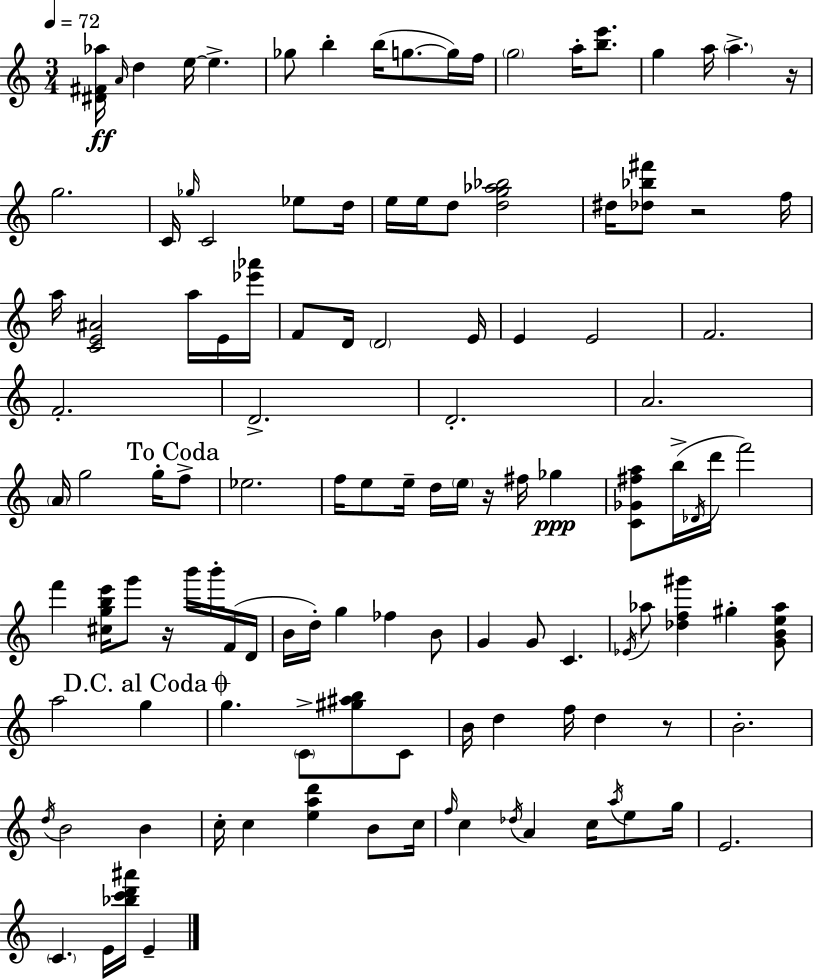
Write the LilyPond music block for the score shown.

{
  \clef treble
  \numericTimeSignature
  \time 3/4
  \key a \minor
  \tempo 4 = 72
  <dis' fis' aes''>16\ff \grace { a'16 } d''4 e''16~ e''4.-> | ges''8 b''4-. b''16( g''8.~ g''16) f''16 | \parenthesize g''2 a''16-. <b'' e'''>8. | g''4 a''16 \parenthesize a''4.-> r16 | \break g''2. | c'16 \grace { ges''16 } c'2 ees''8 d''16 | e''16 e''16 d''8 <d'' g'' aes'' bes''>2 | dis''16 <des'' bes'' fis'''>8 r2 f''16 | \break a''16 <c' e' ais'>2 a''16 e'16 <ees''' aes'''>16 | f'8 d'16 \parenthesize d'2 e'16 | e'4 e'2 | f'2. | \break f'2.-. | d'2.-> | d'2.-. | a'2. | \break \parenthesize a'16 g''2 g''16-. f''8-> | \once \override Score.RehearsalMark.break-visibility = #begin-of-line-invisible \once \override Score.RehearsalMark.self-alignment-X = #RIGHT \mark "To Coda" ees''2. | f''16 e''8 e''16-- d''16 \parenthesize e''16 r16 fis''16 ges''4\ppp | <c' ges' fis'' a''>8 b''16->( \acciaccatura { des'16 } d'''16 f'''2) | \break f'''4 <cis'' g'' b'' e'''>16 g'''8 r16 b'''16 b'''16-. f'16( d'16 | b'16 d''16-.) g''4 fes''4 b'8 | g'4 g'8 c'4. | \acciaccatura { ees'16 } aes''8 <des'' f'' gis'''>4 gis''4-. <g' b' e'' aes''>8 | \break a''2 g''4 | \once \override Score.RehearsalMark.break-visibility = #begin-of-line-invisible \once \override Score.RehearsalMark.self-alignment-X = #RIGHT \mark "D.C. al Coda" <>^\markup { \musicglyph "scripts.coda" } g''4. \parenthesize c'8-> <gis'' ais'' b''>8 c'8 | b'16 d''4 f''16 d''4 r8 | b'2.-. | \break \acciaccatura { d''16 } b'2 b'4 | c''16-. c''4 <e'' a'' d'''>4 b'8 c''16 | \grace { f''16 } c''4 \acciaccatura { des''16 } a'4 c''16 \acciaccatura { a''16 } e''8 g''16 | e'2. | \break \parenthesize c'4. e'16 <bes'' c''' d''' ais'''>16 e'4-- | \bar "|."
}